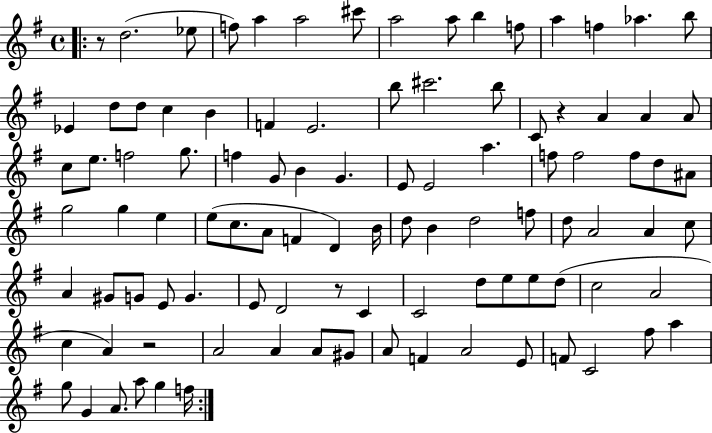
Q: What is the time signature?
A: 4/4